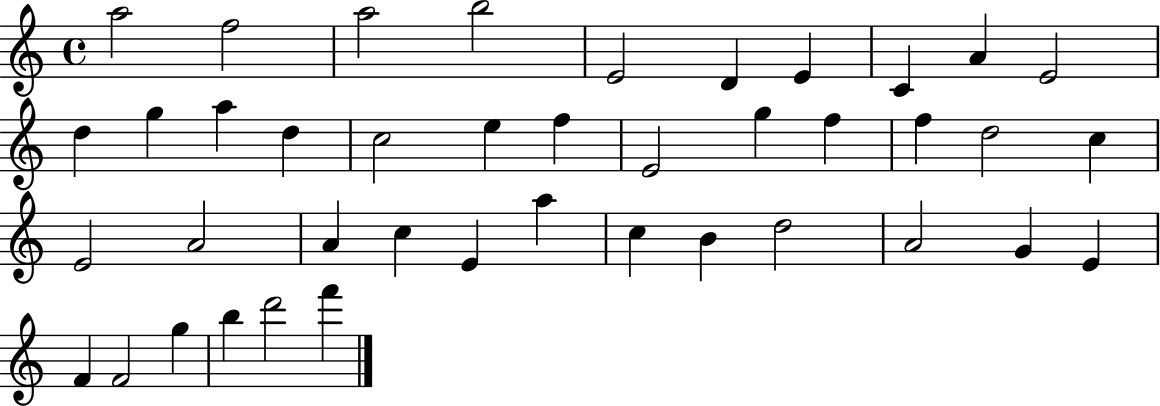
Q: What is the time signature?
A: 4/4